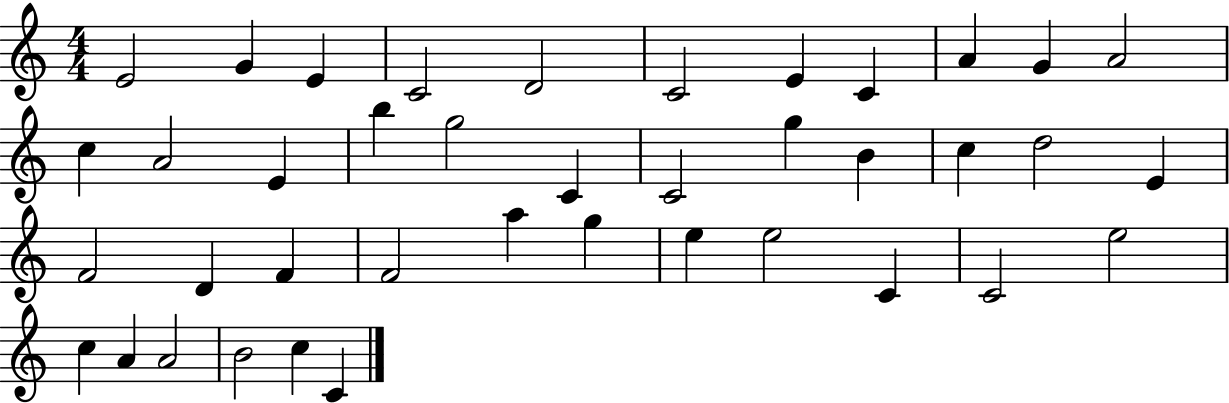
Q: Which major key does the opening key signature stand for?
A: C major